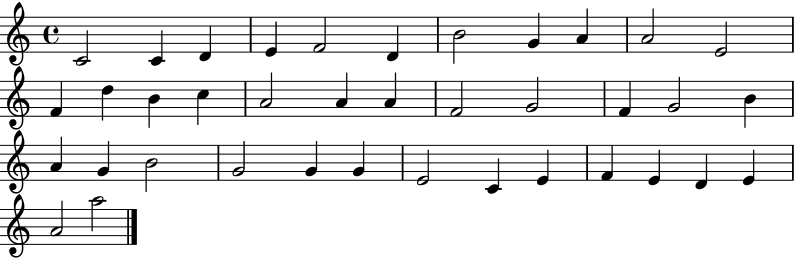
C4/h C4/q D4/q E4/q F4/h D4/q B4/h G4/q A4/q A4/h E4/h F4/q D5/q B4/q C5/q A4/h A4/q A4/q F4/h G4/h F4/q G4/h B4/q A4/q G4/q B4/h G4/h G4/q G4/q E4/h C4/q E4/q F4/q E4/q D4/q E4/q A4/h A5/h